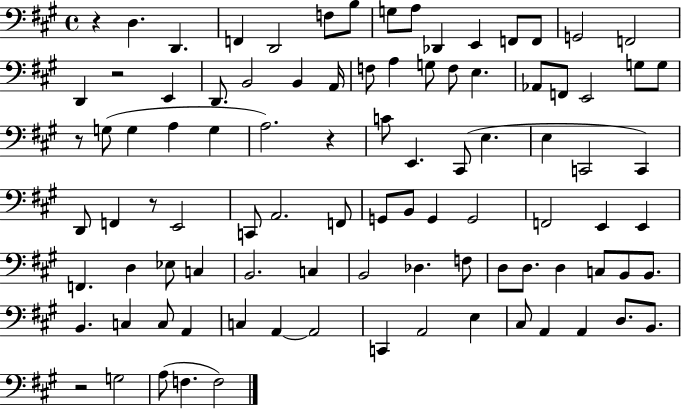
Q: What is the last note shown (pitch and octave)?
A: F3